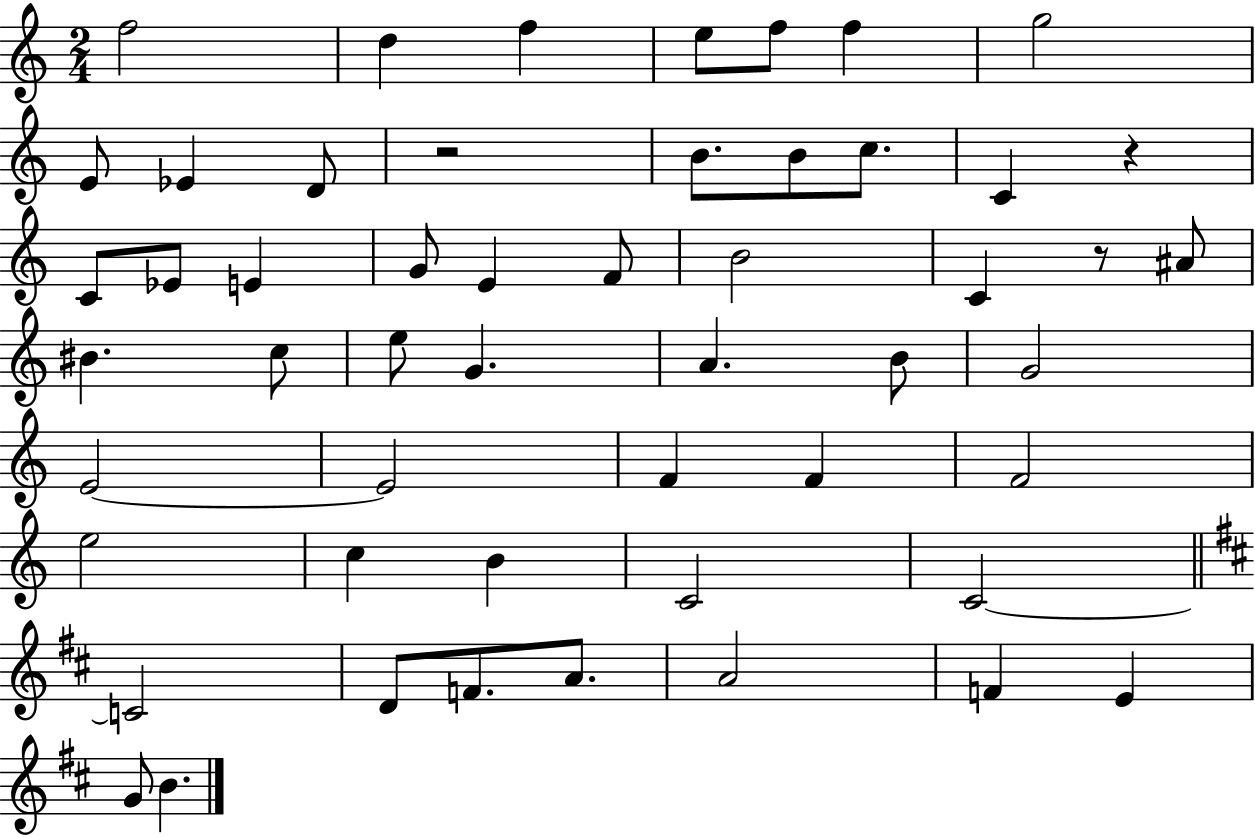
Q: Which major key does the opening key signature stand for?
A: C major